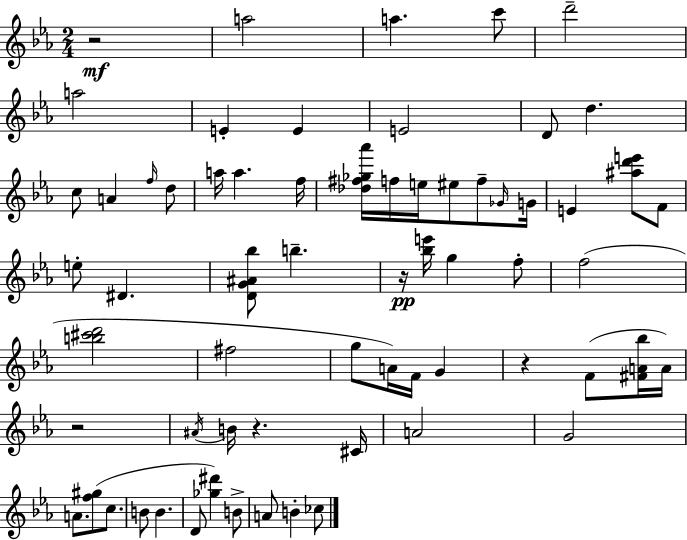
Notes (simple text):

R/h A5/h A5/q. C6/e D6/h A5/h E4/q E4/q E4/h D4/e D5/q. C5/e A4/q {F5/s} D5/e A5/s A5/q. F5/s [Db5,F#5,Gb5,Ab6]/s F5/s E5/s E#5/e F5/e {Gb4/s} G4/s E4/q [A#5,D6,E6]/e F4/e E5/e D#4/q. [D4,G4,A#4,Bb5]/e B5/q. R/s [Bb5,E6]/s G5/q F5/e F5/h [B5,C#6,D6]/h F#5/h G5/e A4/s F4/s G4/q R/q F4/e [F#4,A4,Bb5]/s A4/s R/h {A#4/s} B4/s R/q. C#4/s A4/h G4/h A4/e. [F5,G#5]/e C5/e. B4/e B4/q. D4/e [Gb5,D#6]/q B4/e A4/e B4/q Cb5/e